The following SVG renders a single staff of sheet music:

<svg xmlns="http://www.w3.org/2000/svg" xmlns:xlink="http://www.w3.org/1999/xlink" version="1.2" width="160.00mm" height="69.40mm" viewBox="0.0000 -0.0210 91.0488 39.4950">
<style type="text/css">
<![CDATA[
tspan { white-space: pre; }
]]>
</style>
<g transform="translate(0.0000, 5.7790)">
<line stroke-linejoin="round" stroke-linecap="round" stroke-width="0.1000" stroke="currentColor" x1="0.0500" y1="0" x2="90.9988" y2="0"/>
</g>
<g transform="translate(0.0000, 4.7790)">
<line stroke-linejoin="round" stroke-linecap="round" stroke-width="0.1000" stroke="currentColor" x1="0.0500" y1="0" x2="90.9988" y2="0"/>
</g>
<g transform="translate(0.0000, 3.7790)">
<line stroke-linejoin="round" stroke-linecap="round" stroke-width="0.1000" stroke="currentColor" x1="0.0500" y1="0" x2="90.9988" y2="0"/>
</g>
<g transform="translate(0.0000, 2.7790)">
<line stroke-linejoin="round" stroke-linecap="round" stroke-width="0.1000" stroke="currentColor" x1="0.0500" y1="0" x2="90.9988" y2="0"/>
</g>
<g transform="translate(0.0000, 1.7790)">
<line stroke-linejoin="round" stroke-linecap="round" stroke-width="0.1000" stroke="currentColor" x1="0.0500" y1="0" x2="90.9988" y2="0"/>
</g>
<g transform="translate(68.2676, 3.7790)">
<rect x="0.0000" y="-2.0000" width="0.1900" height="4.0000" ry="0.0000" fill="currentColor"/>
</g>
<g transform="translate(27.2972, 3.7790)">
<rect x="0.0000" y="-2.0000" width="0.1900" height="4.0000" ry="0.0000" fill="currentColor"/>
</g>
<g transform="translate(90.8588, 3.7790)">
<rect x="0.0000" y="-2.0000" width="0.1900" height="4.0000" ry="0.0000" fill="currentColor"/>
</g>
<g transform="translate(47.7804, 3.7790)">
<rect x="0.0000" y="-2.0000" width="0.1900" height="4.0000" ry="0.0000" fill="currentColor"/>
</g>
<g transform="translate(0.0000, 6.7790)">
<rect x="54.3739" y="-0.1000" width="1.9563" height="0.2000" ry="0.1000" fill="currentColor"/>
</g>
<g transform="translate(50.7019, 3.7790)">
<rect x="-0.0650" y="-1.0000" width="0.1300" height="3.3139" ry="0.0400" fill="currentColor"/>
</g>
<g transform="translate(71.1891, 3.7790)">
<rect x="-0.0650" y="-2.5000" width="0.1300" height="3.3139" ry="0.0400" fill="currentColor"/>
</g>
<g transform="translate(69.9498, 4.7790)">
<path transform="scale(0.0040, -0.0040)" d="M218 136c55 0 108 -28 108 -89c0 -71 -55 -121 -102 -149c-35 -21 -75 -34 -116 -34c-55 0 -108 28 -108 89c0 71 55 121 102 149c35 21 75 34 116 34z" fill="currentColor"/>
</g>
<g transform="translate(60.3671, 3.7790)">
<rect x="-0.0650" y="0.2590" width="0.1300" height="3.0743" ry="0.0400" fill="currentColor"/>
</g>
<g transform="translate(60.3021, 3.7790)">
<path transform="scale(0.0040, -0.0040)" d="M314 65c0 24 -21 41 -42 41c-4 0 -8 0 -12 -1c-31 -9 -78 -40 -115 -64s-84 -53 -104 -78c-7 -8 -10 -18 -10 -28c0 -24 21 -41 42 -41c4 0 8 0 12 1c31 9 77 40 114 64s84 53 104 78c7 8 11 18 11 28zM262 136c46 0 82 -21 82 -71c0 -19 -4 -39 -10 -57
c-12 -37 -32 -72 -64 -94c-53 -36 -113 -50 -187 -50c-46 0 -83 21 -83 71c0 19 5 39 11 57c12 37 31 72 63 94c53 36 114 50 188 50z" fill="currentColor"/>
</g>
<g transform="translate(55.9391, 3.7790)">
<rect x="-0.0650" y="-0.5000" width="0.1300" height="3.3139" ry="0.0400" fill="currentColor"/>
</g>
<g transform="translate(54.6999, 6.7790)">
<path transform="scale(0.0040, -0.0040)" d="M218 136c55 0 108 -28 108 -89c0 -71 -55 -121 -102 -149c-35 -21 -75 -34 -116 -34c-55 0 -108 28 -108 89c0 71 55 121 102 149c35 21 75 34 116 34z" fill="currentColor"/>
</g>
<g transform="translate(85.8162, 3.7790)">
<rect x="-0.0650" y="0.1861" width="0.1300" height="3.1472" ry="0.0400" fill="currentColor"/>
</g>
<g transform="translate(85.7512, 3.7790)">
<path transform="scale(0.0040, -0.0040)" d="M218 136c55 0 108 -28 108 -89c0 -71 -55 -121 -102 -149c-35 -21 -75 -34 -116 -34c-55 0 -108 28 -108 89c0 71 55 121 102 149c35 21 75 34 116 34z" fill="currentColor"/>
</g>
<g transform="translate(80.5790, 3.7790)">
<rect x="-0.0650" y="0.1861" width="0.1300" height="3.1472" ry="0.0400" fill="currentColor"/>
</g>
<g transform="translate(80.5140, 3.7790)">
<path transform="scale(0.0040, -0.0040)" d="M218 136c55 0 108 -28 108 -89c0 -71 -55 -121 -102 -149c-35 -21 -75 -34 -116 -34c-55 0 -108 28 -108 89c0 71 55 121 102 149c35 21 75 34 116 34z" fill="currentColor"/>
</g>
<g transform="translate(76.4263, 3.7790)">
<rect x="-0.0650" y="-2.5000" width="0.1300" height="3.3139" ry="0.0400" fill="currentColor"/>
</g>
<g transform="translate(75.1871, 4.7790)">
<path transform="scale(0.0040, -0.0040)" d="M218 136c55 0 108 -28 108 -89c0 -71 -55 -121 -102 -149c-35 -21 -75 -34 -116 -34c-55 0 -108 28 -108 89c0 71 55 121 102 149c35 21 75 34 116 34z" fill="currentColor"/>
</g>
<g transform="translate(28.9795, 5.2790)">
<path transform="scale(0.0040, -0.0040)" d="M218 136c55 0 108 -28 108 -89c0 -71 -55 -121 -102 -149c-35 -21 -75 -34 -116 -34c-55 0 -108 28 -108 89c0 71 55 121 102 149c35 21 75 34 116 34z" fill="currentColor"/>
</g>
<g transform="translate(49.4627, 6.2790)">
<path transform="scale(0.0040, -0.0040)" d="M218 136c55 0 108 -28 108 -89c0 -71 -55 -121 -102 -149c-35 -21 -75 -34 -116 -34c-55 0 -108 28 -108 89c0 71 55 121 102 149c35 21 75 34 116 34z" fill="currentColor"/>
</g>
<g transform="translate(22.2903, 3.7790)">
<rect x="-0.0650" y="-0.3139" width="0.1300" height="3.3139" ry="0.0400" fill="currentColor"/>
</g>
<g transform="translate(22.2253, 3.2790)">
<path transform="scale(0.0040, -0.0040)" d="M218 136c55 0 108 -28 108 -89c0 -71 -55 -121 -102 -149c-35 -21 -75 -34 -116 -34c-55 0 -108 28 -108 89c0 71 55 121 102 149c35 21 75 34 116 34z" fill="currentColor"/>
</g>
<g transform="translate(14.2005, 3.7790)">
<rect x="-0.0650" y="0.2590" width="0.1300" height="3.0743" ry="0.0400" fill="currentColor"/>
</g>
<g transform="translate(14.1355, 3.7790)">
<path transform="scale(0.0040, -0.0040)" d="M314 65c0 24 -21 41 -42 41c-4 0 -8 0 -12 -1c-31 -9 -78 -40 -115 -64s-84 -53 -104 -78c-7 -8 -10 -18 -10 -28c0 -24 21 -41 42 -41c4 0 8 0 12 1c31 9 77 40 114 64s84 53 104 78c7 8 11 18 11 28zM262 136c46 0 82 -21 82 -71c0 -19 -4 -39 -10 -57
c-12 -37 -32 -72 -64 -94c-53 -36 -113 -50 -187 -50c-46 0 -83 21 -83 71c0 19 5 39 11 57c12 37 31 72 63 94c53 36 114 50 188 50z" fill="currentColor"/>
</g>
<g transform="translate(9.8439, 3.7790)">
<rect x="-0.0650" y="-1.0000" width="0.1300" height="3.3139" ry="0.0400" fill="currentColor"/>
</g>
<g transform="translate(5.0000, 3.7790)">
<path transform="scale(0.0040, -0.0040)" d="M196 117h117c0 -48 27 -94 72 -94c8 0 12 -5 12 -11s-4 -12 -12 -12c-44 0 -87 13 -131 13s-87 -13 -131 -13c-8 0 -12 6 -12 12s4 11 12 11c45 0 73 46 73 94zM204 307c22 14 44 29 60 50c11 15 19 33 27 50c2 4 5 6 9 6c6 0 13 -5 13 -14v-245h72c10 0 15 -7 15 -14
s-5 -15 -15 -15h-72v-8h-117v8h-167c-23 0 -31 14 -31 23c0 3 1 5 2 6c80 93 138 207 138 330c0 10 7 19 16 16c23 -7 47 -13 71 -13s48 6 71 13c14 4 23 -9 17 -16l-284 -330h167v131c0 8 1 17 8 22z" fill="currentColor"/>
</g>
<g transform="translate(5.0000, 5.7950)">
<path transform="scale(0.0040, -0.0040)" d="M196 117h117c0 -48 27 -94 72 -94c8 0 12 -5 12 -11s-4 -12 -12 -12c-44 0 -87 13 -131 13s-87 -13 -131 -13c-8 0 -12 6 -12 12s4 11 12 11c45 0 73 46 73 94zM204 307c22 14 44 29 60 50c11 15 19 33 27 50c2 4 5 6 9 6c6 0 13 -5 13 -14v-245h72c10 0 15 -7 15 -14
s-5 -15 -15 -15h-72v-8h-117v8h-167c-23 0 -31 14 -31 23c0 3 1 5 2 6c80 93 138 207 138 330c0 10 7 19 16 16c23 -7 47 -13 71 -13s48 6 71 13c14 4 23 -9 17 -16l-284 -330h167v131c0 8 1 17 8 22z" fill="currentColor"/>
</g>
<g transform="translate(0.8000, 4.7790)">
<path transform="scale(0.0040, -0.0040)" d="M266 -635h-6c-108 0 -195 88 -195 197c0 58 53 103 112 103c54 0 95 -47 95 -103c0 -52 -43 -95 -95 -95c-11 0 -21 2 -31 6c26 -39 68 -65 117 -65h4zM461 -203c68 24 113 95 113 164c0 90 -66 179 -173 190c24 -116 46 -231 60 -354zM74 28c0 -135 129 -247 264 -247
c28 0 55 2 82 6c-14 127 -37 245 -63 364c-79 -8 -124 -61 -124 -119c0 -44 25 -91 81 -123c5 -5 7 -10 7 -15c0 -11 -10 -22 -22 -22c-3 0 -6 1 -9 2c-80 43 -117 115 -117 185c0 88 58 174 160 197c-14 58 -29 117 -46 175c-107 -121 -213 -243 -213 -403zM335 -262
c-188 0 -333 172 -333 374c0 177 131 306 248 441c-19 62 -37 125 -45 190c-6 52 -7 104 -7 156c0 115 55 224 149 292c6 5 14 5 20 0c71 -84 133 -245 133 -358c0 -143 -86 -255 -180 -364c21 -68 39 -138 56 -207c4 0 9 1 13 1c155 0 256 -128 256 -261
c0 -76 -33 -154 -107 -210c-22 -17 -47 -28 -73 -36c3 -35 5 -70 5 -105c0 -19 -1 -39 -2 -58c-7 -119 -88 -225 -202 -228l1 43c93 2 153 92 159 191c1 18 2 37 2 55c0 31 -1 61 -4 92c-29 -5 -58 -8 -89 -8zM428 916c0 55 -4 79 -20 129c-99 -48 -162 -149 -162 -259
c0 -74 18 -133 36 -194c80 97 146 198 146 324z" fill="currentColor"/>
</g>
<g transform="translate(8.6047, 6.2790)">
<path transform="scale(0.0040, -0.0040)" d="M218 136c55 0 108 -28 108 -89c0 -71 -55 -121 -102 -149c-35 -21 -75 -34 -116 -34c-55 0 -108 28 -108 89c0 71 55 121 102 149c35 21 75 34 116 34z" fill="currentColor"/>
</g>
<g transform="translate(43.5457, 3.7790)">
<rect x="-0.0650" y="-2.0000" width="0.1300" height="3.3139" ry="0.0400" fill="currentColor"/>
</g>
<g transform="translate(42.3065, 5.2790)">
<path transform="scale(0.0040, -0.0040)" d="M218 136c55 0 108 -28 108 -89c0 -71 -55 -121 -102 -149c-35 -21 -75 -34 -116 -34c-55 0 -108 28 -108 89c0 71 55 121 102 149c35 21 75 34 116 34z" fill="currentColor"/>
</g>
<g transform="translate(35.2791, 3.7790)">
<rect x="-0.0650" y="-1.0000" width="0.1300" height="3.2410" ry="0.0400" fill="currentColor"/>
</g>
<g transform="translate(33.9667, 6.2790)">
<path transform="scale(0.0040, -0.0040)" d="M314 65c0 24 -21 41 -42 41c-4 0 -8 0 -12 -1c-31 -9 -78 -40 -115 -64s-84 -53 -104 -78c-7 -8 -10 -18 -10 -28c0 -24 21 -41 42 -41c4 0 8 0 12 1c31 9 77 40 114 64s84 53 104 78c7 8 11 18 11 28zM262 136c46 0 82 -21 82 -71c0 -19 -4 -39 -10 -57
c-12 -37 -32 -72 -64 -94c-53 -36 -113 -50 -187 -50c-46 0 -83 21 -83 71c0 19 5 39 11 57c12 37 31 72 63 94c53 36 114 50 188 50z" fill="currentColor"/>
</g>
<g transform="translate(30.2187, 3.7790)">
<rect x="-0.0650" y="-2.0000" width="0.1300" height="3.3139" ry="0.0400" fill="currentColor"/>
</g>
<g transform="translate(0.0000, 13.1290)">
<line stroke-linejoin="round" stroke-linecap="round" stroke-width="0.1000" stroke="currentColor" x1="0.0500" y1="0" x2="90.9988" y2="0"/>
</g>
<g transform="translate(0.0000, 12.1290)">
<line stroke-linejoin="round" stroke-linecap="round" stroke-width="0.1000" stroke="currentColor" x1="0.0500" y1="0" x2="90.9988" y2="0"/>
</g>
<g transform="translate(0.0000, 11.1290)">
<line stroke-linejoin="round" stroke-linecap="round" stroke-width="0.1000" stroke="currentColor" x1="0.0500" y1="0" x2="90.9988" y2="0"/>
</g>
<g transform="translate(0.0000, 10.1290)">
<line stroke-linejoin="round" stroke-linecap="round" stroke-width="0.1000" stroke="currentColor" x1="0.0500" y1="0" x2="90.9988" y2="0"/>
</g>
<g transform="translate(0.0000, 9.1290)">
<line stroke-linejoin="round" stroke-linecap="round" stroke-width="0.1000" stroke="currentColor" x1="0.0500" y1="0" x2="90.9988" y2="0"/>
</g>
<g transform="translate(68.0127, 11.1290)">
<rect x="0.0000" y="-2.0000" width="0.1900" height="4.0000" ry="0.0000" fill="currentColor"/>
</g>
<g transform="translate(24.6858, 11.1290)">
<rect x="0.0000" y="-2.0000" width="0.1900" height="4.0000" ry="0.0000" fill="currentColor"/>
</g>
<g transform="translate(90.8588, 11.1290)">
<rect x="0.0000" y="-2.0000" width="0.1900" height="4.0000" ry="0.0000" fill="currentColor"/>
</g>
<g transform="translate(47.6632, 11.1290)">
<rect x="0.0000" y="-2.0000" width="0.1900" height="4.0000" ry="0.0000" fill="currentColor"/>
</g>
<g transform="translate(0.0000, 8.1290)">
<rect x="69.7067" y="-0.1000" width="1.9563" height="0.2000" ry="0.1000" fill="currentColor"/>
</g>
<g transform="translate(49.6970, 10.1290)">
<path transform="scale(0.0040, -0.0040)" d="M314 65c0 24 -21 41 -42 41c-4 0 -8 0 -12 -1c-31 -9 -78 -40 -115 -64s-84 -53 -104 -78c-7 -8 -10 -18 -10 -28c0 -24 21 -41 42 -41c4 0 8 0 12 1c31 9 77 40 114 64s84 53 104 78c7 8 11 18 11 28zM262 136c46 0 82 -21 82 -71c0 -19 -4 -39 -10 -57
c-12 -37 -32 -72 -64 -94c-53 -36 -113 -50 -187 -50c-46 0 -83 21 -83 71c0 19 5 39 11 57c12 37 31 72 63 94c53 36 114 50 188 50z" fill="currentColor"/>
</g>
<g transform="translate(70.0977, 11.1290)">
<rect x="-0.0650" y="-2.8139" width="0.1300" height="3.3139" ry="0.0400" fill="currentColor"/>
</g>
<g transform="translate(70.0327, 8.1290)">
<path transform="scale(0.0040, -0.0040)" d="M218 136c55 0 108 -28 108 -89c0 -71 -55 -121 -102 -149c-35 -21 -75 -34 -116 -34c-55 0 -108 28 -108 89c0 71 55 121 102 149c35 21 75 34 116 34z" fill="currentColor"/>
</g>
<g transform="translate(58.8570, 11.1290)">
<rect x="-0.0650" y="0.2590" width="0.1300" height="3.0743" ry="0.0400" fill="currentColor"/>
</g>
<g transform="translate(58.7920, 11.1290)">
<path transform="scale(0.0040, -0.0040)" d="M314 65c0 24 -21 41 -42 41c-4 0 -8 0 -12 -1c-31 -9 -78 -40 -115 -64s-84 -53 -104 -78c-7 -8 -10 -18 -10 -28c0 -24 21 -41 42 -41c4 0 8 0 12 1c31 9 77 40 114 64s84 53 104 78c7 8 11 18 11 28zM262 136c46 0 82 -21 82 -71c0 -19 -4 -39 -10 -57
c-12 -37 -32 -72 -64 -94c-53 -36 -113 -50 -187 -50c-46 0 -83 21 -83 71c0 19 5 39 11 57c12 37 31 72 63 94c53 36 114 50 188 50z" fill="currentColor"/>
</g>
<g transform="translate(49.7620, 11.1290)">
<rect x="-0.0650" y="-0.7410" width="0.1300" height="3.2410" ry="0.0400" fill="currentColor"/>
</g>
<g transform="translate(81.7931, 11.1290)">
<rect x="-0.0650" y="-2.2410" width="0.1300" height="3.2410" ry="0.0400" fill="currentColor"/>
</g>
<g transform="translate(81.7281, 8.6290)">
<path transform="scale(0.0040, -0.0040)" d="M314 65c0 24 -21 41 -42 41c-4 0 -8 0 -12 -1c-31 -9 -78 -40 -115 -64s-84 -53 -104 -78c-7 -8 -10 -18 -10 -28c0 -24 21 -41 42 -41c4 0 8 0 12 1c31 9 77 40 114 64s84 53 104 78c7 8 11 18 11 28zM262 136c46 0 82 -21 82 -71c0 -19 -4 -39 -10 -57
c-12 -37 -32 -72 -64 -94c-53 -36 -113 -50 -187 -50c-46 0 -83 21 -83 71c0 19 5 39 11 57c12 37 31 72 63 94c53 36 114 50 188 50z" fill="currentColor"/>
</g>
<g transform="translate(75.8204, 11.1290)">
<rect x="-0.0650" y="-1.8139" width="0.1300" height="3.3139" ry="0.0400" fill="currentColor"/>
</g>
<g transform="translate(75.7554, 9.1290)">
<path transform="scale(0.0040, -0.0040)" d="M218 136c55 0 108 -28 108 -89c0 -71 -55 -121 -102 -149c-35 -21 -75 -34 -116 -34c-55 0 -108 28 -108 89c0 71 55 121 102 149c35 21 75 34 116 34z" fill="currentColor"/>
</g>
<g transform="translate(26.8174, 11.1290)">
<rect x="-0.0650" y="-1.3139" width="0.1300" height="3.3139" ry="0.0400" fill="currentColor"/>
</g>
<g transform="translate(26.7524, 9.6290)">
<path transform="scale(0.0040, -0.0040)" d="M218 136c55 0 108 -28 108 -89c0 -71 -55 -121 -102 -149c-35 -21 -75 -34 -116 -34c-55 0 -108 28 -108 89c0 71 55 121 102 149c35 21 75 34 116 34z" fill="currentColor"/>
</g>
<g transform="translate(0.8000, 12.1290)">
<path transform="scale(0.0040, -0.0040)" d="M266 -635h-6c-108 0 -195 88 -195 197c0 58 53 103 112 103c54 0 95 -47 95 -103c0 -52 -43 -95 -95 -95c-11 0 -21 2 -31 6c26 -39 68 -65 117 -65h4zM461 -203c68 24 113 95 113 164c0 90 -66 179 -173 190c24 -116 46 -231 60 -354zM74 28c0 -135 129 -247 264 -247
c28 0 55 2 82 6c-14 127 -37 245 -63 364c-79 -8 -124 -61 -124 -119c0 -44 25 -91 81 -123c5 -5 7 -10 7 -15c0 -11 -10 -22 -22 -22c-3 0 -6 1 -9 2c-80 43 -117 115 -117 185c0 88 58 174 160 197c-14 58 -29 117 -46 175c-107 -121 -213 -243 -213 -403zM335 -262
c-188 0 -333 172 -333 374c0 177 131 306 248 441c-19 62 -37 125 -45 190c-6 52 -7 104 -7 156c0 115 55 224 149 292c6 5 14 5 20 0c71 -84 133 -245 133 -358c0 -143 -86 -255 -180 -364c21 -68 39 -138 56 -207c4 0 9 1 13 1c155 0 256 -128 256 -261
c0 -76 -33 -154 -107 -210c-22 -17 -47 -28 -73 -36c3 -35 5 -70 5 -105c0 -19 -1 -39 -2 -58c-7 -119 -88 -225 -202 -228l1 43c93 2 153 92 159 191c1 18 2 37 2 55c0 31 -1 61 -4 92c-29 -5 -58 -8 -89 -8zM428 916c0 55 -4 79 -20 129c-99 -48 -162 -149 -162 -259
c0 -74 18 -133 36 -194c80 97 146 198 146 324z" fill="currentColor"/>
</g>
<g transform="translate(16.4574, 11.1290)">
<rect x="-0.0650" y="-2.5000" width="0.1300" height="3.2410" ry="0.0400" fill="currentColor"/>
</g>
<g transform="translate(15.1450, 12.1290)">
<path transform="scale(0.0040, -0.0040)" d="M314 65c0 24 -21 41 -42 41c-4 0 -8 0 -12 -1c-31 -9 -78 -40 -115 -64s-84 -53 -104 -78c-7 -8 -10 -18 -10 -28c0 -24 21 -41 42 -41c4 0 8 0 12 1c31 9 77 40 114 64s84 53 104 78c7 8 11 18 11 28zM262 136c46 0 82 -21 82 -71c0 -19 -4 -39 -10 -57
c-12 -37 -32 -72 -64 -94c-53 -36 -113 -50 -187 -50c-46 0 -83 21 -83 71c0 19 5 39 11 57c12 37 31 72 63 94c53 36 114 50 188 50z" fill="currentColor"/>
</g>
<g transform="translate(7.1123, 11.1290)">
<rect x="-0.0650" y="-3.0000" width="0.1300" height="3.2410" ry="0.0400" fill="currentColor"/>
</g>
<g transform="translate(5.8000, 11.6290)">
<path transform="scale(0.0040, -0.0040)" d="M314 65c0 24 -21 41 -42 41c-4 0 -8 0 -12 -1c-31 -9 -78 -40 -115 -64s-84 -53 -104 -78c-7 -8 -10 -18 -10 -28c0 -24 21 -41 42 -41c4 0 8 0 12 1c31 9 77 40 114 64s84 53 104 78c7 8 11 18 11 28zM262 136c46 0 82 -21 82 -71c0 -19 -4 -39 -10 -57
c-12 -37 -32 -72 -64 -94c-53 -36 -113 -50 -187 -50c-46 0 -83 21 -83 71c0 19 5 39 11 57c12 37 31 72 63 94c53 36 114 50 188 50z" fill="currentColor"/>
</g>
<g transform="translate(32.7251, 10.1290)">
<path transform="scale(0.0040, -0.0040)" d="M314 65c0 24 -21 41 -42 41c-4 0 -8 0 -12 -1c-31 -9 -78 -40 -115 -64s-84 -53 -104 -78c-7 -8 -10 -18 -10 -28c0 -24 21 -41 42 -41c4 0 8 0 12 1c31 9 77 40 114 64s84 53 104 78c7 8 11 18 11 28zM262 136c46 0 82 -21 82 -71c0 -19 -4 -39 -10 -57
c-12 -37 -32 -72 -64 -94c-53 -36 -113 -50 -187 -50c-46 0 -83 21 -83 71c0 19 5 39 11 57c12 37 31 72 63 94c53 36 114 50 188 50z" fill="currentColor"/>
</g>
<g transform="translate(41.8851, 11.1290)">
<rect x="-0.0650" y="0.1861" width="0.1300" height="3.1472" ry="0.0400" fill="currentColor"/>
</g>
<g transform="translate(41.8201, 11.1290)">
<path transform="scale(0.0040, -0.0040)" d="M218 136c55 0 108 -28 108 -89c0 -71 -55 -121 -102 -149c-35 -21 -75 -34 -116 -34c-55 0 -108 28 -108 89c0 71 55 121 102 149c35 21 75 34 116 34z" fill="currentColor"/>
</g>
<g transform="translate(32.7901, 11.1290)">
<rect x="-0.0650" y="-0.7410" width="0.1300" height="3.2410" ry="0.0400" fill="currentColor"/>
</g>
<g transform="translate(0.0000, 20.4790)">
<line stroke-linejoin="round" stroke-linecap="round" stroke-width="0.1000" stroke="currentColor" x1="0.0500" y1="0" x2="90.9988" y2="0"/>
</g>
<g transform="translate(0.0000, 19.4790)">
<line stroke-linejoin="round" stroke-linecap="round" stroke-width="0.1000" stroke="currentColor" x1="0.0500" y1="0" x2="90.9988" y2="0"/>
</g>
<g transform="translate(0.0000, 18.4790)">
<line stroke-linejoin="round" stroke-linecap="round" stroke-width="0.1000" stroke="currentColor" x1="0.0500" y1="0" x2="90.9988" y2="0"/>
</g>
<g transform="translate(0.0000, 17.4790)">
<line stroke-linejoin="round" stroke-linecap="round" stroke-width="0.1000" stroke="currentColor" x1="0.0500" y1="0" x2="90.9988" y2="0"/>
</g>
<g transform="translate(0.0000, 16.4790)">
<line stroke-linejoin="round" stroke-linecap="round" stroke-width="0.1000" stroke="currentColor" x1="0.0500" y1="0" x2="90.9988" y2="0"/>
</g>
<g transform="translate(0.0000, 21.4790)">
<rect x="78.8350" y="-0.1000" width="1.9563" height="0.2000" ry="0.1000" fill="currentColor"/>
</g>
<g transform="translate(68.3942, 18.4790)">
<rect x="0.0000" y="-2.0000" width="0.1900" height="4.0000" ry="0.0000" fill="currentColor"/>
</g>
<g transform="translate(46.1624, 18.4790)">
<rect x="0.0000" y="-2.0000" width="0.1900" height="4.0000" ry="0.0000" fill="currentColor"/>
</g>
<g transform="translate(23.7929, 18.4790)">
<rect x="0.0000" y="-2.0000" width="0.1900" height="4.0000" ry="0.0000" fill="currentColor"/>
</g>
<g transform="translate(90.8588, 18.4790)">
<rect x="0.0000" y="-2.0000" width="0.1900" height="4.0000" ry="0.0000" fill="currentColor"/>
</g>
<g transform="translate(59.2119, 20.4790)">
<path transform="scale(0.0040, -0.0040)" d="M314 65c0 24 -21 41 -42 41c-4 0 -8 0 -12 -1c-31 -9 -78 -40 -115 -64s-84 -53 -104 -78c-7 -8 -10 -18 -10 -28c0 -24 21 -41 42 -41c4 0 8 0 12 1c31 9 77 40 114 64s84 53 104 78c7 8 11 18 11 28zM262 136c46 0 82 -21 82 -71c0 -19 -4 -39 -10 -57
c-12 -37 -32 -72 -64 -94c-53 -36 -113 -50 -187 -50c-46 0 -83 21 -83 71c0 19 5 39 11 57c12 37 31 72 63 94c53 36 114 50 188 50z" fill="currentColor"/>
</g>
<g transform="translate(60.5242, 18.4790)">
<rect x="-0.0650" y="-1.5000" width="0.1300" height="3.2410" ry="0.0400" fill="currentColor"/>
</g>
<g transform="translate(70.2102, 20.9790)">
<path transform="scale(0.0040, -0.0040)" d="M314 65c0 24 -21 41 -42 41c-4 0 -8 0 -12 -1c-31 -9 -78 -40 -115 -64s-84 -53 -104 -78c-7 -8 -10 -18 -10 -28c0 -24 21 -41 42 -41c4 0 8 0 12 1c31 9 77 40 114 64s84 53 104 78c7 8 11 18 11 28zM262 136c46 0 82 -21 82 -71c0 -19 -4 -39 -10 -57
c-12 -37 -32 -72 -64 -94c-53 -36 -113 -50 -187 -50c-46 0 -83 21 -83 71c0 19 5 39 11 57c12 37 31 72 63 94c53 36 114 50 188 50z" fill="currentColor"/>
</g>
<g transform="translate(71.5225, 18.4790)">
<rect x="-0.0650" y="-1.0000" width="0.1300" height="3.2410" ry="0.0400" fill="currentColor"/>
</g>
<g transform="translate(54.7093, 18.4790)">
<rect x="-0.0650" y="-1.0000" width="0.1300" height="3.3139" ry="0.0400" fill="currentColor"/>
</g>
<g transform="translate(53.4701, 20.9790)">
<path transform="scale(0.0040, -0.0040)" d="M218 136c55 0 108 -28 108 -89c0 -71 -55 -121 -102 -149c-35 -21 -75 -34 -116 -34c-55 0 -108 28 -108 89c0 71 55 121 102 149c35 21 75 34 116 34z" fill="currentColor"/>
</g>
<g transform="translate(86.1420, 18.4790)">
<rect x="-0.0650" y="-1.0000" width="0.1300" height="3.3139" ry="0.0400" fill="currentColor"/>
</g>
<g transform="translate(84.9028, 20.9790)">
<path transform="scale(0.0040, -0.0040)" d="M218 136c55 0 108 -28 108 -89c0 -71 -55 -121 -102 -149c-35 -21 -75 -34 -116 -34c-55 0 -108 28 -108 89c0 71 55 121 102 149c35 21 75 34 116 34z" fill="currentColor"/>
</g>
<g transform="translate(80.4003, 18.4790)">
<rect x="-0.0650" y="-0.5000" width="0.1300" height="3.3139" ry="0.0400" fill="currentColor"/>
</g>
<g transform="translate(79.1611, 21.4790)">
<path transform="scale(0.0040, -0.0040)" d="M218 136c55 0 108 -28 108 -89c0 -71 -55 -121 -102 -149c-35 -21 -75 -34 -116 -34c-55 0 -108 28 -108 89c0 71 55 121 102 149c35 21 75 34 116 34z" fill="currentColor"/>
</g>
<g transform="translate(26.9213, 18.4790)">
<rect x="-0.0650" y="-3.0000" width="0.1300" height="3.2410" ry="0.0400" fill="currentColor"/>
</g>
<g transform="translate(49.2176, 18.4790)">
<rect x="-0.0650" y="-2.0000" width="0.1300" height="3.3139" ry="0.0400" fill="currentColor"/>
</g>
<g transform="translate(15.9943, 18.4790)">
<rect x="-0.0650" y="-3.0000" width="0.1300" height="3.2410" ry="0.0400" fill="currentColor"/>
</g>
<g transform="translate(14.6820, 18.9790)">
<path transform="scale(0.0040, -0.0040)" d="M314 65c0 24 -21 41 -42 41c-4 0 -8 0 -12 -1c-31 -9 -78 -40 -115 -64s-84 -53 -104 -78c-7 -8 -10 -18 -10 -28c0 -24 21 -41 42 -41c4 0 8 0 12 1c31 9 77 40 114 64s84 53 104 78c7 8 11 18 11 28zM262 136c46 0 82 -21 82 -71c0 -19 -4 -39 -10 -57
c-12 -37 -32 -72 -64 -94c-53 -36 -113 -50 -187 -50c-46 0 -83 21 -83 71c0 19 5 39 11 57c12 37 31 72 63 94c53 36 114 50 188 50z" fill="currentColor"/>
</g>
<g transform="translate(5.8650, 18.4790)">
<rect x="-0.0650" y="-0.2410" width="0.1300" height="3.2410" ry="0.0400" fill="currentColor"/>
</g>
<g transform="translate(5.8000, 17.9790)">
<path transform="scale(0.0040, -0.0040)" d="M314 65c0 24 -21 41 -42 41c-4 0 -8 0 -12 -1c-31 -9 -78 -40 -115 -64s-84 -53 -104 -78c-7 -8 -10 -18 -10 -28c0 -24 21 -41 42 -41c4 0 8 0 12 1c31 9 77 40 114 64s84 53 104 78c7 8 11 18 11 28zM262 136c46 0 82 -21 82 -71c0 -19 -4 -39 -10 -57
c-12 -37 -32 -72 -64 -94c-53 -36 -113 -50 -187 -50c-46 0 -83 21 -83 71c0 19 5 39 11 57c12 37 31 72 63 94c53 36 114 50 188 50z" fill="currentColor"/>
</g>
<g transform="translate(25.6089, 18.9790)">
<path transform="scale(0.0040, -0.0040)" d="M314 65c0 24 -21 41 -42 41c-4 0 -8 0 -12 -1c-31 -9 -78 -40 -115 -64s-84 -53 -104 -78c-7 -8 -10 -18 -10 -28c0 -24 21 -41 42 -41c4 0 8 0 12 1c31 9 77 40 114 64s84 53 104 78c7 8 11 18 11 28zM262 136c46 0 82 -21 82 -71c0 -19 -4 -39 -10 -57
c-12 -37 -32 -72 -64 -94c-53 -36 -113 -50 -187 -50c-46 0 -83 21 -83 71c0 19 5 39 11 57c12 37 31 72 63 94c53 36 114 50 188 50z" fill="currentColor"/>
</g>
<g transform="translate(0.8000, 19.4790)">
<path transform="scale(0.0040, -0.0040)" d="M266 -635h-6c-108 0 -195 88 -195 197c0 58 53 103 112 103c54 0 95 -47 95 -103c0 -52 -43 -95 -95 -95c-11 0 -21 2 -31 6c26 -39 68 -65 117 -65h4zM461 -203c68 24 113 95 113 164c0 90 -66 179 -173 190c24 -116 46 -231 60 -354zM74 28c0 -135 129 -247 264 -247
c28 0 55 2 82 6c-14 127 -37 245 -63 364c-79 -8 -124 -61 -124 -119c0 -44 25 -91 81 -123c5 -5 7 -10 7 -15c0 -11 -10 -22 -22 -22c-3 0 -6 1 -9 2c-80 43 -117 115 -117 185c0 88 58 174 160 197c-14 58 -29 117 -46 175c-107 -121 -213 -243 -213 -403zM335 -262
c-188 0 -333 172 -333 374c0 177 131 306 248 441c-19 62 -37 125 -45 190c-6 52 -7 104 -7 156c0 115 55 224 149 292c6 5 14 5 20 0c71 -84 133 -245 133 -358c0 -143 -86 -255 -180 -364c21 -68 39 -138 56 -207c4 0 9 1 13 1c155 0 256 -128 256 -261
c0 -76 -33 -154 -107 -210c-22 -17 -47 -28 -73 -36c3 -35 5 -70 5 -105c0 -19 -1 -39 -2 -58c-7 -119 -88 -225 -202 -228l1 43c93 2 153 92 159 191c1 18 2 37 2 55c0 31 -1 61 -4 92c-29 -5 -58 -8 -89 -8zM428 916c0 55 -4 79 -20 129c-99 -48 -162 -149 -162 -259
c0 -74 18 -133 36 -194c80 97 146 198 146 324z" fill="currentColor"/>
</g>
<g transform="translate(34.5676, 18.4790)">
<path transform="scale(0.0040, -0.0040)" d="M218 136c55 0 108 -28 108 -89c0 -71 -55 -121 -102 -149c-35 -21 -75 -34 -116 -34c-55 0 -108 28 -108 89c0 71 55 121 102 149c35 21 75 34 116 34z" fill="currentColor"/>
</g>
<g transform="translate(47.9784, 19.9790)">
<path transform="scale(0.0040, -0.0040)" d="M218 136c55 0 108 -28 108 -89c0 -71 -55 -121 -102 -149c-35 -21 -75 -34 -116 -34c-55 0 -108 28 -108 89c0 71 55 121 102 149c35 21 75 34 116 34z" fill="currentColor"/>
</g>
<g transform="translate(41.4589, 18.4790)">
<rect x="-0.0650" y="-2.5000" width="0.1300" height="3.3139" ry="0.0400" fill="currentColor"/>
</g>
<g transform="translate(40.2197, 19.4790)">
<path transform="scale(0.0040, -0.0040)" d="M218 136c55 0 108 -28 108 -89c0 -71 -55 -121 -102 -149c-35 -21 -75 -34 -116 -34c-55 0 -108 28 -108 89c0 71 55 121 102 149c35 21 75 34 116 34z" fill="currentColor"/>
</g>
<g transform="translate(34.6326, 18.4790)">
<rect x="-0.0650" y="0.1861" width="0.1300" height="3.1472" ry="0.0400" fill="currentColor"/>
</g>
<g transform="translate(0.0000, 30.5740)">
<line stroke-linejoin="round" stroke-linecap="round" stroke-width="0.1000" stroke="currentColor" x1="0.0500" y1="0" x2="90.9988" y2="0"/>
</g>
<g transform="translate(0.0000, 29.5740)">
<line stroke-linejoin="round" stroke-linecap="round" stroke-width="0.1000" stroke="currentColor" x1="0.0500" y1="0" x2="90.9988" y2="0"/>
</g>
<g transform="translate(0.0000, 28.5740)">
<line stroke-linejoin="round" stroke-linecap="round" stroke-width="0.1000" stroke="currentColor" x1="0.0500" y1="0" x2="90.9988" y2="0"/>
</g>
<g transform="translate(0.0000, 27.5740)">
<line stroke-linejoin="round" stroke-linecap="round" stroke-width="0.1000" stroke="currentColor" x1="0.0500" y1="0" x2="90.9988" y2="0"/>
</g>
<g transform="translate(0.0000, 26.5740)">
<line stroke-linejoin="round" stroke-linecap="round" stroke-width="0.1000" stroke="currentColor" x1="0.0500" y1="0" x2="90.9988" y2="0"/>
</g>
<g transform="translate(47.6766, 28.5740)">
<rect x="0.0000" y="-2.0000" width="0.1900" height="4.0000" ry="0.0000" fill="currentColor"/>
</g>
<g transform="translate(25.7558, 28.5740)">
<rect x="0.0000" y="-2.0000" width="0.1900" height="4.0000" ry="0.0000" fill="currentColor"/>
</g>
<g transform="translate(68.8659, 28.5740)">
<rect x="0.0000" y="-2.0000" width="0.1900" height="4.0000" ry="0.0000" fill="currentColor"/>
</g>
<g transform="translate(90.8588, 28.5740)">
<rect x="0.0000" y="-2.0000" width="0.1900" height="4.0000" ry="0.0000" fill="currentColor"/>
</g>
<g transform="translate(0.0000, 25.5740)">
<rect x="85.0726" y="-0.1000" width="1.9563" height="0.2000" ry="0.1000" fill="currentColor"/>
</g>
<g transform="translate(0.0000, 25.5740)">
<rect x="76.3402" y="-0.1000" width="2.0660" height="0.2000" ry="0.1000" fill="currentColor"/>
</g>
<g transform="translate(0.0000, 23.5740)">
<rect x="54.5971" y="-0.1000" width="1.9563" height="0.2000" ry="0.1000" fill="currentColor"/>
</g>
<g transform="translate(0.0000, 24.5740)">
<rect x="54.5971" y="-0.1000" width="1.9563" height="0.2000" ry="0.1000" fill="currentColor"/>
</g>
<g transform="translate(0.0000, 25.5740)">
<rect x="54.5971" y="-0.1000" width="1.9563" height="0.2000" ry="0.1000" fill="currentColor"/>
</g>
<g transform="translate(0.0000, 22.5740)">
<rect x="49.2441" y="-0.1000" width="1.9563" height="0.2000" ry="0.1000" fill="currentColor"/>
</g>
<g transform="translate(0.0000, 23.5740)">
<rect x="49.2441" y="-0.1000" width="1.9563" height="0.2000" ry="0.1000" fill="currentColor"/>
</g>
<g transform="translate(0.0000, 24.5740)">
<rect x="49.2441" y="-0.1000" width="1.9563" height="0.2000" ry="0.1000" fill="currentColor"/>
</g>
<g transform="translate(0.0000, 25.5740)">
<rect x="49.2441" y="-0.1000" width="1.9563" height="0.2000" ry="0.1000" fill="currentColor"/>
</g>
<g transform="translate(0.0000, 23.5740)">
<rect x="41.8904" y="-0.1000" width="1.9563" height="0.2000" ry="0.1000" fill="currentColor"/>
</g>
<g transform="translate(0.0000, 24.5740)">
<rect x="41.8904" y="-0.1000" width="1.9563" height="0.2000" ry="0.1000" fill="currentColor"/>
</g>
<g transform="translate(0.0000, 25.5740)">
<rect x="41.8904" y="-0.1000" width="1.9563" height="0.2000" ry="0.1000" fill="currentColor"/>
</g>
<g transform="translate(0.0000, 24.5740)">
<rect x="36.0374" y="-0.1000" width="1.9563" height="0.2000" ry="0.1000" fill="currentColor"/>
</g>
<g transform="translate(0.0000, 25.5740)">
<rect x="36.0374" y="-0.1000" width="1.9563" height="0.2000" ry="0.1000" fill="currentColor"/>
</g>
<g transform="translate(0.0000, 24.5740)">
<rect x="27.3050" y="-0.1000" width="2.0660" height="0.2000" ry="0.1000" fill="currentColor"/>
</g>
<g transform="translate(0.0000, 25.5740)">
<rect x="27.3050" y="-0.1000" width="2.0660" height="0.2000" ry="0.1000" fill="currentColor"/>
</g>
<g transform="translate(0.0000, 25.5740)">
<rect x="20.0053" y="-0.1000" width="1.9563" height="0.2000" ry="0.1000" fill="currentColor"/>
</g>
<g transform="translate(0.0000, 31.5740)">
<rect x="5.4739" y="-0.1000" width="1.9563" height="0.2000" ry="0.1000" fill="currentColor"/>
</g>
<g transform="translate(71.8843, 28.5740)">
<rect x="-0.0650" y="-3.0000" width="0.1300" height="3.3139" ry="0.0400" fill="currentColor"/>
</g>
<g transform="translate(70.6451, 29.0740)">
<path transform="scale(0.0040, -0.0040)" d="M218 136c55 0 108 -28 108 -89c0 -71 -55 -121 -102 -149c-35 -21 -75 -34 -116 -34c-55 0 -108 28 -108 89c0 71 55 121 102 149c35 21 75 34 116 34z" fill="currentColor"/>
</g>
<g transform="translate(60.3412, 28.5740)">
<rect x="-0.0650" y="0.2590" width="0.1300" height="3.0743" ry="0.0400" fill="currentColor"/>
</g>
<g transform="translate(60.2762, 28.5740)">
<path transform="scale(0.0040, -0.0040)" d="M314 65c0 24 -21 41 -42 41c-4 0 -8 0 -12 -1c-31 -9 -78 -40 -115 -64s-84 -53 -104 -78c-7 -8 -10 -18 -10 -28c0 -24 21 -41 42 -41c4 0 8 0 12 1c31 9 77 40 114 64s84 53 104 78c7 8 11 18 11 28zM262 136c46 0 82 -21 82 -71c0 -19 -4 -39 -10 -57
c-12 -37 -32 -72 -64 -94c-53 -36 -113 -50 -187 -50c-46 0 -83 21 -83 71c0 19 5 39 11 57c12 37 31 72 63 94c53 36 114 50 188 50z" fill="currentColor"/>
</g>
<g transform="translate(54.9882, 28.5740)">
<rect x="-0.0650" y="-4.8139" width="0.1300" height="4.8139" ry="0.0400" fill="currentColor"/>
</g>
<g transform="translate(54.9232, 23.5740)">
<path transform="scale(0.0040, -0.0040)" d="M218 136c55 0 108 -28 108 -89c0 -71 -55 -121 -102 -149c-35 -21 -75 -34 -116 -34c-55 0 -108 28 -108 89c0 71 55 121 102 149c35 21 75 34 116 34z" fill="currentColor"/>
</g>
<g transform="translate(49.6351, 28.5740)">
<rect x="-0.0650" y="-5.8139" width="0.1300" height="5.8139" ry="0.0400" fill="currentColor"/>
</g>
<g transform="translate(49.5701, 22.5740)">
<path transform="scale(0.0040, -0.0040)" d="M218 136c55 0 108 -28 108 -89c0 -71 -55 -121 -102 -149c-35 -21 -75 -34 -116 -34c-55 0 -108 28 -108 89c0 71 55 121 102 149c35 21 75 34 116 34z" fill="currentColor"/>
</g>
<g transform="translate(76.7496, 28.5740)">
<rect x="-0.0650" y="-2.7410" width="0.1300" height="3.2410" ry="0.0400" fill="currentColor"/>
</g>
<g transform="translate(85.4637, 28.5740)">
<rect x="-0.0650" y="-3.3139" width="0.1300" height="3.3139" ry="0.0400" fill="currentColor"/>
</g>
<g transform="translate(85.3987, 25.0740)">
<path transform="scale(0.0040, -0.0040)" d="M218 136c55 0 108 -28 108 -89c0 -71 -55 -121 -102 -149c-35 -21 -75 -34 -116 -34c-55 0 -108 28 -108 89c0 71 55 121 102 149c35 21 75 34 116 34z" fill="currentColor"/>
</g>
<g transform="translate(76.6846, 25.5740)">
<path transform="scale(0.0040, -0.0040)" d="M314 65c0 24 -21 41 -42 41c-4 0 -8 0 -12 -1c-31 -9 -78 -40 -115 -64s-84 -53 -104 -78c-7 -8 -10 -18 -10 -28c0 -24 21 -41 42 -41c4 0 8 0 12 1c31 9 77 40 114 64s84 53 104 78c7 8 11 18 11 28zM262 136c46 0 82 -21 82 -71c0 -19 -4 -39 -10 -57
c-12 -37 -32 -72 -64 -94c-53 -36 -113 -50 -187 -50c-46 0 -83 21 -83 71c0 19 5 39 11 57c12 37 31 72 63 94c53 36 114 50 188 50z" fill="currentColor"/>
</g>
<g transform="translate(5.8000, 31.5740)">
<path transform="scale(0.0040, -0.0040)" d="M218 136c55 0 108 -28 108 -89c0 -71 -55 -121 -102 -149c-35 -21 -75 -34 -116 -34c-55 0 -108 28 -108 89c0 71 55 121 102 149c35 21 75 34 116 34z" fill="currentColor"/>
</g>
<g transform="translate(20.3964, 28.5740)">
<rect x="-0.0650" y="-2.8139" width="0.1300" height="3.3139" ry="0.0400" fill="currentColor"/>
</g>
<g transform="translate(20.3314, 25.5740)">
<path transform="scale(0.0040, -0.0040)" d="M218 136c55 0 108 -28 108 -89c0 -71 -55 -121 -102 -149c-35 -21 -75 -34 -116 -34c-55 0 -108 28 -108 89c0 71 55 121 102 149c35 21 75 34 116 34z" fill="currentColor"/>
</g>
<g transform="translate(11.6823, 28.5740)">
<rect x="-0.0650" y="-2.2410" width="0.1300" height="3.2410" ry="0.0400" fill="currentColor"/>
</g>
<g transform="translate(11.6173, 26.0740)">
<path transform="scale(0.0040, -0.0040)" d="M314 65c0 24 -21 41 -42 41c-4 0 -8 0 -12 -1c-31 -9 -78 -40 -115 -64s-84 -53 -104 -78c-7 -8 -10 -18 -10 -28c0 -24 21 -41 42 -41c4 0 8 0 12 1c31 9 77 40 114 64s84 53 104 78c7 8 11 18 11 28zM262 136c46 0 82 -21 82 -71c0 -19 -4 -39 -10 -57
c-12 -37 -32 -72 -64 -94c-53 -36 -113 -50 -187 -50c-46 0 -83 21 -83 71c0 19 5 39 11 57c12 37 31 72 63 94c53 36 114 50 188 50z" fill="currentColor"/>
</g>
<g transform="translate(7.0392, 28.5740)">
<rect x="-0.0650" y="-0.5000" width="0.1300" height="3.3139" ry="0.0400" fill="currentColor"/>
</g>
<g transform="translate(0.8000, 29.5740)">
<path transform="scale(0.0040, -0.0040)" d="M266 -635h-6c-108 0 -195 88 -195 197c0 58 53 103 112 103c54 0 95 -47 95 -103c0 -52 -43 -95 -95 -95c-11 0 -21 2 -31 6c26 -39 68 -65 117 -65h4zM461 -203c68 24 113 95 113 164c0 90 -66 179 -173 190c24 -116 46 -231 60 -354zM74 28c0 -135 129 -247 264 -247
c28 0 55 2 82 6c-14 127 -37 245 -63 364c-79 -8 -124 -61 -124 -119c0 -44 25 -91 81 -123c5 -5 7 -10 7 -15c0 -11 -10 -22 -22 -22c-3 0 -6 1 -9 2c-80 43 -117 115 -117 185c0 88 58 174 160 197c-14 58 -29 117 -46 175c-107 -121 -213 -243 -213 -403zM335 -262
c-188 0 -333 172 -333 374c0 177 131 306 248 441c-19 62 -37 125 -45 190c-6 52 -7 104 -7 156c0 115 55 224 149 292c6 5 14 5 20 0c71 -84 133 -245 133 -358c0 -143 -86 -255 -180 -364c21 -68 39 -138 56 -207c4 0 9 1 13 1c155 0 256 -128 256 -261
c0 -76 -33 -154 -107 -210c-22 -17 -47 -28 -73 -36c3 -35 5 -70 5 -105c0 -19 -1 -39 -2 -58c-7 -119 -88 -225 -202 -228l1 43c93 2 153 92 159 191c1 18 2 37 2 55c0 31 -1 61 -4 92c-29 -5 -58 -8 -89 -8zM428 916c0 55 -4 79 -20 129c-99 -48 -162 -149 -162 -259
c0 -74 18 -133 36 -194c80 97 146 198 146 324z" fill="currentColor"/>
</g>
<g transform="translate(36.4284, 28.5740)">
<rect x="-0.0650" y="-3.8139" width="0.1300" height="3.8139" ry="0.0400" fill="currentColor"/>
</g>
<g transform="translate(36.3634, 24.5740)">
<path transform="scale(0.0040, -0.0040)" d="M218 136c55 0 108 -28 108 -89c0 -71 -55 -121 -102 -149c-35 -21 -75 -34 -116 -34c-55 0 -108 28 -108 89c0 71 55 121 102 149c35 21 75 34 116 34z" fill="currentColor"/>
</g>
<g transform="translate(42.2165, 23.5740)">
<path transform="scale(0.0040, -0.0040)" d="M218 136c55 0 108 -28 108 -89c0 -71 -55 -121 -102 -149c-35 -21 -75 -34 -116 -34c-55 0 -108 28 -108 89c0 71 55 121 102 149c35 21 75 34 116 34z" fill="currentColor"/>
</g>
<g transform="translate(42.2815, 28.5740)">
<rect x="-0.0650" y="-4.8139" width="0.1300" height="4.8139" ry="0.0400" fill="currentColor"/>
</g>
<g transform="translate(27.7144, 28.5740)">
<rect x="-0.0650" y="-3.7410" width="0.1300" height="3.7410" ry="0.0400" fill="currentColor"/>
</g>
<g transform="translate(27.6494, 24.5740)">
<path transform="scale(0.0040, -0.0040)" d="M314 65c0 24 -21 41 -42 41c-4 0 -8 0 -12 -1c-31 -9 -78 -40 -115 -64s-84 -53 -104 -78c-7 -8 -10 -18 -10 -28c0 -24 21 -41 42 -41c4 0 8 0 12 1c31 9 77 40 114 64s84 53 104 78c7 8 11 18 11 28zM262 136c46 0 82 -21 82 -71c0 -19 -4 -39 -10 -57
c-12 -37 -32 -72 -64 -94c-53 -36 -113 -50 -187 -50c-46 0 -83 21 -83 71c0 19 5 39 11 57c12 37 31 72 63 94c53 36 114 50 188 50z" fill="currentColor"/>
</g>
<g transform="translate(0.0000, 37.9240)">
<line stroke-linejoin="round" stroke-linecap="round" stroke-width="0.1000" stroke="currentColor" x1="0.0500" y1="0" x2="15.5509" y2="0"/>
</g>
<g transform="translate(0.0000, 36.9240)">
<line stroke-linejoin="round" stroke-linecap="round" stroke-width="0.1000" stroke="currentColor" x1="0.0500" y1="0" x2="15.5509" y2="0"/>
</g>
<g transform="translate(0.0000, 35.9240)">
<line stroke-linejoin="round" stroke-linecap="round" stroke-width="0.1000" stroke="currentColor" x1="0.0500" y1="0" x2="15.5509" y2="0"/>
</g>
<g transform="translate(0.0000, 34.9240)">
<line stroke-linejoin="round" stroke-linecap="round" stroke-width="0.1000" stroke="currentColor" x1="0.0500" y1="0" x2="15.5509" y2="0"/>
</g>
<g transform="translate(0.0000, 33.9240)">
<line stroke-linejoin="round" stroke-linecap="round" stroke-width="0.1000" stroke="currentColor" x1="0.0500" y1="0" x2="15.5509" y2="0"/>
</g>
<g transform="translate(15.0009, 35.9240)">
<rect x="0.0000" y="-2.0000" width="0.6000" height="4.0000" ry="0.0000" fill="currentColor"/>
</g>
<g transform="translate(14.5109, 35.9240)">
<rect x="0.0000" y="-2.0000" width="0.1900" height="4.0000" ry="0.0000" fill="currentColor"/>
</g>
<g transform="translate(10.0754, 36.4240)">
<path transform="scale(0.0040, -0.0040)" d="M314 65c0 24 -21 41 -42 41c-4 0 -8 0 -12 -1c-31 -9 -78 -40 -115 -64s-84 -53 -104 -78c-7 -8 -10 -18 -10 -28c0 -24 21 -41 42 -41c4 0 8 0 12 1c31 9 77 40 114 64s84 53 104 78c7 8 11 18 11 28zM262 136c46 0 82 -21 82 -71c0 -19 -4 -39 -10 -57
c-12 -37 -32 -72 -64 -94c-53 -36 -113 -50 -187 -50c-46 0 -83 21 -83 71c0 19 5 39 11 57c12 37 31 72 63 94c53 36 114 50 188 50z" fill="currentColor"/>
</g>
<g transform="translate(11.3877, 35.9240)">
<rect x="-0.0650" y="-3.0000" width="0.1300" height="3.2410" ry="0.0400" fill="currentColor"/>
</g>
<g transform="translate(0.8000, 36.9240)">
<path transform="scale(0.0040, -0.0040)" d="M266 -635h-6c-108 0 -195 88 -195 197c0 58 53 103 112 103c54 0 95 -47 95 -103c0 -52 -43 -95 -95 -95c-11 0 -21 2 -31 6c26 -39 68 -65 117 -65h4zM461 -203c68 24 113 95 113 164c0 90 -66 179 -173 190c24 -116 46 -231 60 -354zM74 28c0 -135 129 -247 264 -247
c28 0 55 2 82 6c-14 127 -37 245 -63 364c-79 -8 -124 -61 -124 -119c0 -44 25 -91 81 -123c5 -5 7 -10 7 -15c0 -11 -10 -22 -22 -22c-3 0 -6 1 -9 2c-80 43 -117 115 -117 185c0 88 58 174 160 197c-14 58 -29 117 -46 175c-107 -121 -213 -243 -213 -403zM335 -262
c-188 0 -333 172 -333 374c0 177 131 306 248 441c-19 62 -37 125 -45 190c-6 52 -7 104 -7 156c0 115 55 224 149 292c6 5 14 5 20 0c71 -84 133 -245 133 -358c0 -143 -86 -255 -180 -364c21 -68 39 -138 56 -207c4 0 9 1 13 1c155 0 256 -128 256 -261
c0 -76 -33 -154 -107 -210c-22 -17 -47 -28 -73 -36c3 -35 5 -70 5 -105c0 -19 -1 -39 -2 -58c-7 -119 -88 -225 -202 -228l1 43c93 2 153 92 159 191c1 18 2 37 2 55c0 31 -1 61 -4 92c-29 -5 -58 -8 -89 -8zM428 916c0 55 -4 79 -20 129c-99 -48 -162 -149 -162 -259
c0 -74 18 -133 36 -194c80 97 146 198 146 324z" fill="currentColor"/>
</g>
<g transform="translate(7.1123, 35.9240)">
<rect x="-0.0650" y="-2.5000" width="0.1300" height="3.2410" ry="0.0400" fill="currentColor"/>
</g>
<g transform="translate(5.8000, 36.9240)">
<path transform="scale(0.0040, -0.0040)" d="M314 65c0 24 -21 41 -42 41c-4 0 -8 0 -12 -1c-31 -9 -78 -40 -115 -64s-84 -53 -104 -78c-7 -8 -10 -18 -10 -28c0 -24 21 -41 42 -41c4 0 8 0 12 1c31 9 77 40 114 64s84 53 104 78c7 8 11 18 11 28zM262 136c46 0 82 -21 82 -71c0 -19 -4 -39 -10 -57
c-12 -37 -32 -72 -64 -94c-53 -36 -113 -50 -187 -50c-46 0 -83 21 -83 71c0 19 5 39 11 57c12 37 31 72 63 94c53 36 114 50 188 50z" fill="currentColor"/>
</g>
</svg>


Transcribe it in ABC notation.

X:1
T:
M:4/4
L:1/8
K:C
D2 B4 c2 | F2 D4 F2 | D2 C2 B4 | G2 G2 B2 B2 |
A4 G4 | e2 d4 B2 | d4 B4 | a2 f2 g4 |
c4 A4 | A4 B2 G2 | F2 D2 E4 | D4 C2 D2 |
C2 g4 a2 | c'4 c'2 e'2 | g'2 e'2 B4 | A2 a4 b2 |
G4 A4 |]